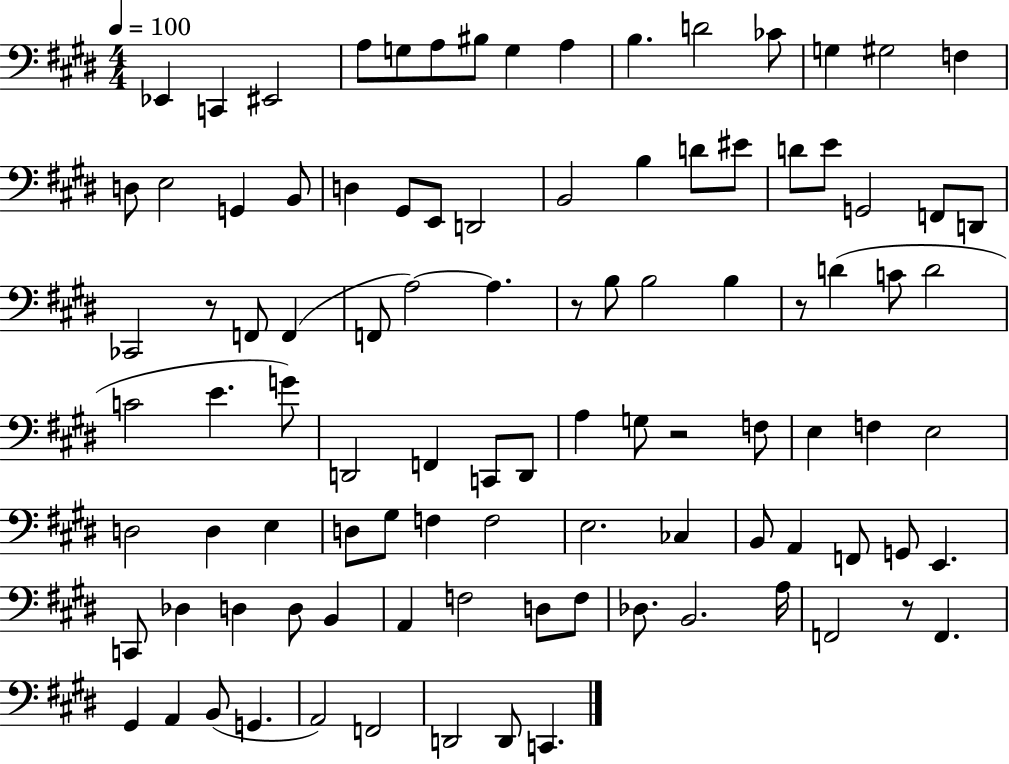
X:1
T:
M:4/4
L:1/8
Q:1/4=100
K:E clef=bass
_E,,2 =C,,2 ^E,,4 | A, =G, A, ^B, =G,2 A,2 | B,3 =D4 _C | =G,2 ^G,4 =F,2 |
=D, E,4 =G,,2 B,, | =D,2 G,, E,, =D,,4 | B,,4 B,2 =D ^E | =D E =G,,4 =F,, =D,, |
_C,,4 z =F,, (=F,,2 | =F,, A,4-) A,3 | z B, B,4 B,2 | z (=D2 =C =D4 |
=C4 E3 =G) | =D,,4 =F,,2 =C,, =D,, | A,2 =G, z4 =F, | E,2 =F,2 E,4 |
=D,4 =D,2 E,2 | =D, G, =F,2 =F,4 | E,6 _C,2 | B,, A,,2 =F,, =G,, E,,3 |
=C,, _D,2 =D,2 =D, B,,2 | A,,2 =F,4 =D, =F, | _D,3/2 B,,6 A,/2 | =F,,4 z =F,,3 |
G,,2 A,,2 (B,, =G,,3 | A,,4) =F,,4 | =D,,4 =D,, =C,,3 |]